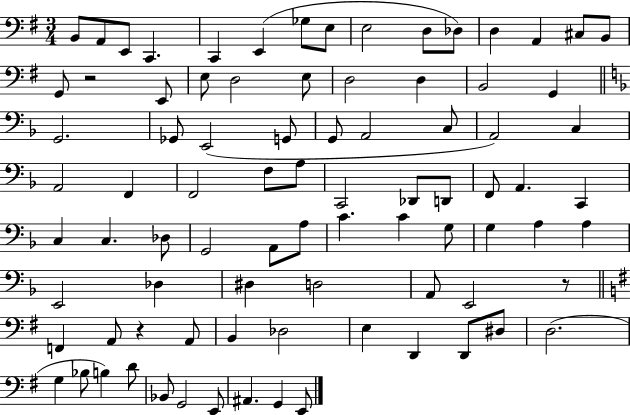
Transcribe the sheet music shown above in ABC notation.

X:1
T:
M:3/4
L:1/8
K:G clef=bass
B,, A,, E,, C,,3 | C,,2 (E,,2 _G, E, | E,4 D, _D,) | D,2 A,,2 ^C, B,, |
G,, z4 E,, | E, D,4 E, | D,4 D,2 | B,,4 G,,2 ||
K:F clef=bass
G,,6 | _G,, (E,,4 =G,, | G,, A,,4 C, | A,,4) C,2 |
A,,4 F,,2 | F,,4 F, A, | C,,4 _D,, =D,, | F,, A,,3 C,,2 |
C,2 C,3 _D, | G,,4 A,, A, | C3 C2 G, | G,2 A,2 A,2 |
E,,4 _D,2 | ^D,2 =D,4 | A,, E,,4 z ||
K:G clef=bass
=F,,2 A,, z2 A,, | B,,2 _D,4 | E,2 D,,2 D,, ^D, | (D,6 |
G,2 _B, =B,2) D | _B,, G,,4 E,, | ^A,,3 G,,2 E,, |]